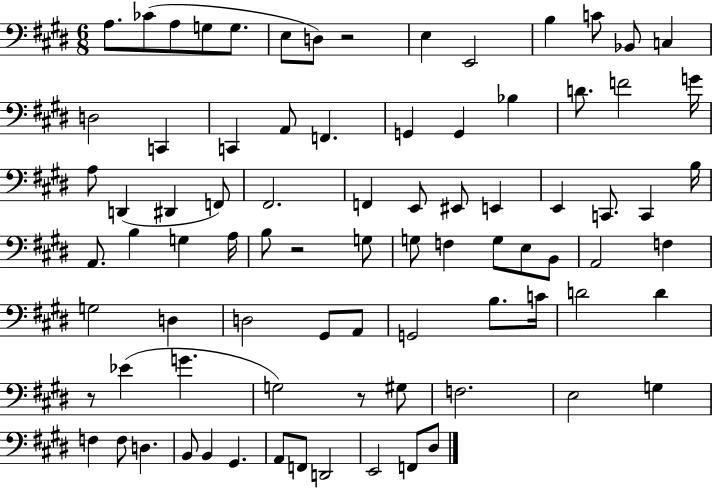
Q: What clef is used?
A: bass